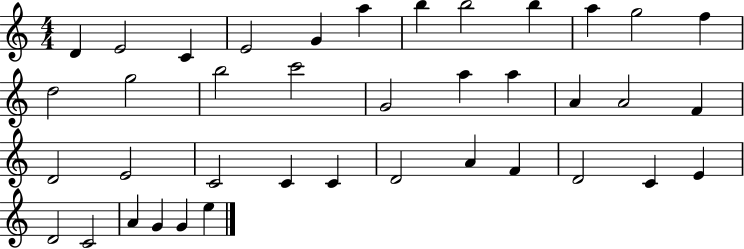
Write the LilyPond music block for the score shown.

{
  \clef treble
  \numericTimeSignature
  \time 4/4
  \key c \major
  d'4 e'2 c'4 | e'2 g'4 a''4 | b''4 b''2 b''4 | a''4 g''2 f''4 | \break d''2 g''2 | b''2 c'''2 | g'2 a''4 a''4 | a'4 a'2 f'4 | \break d'2 e'2 | c'2 c'4 c'4 | d'2 a'4 f'4 | d'2 c'4 e'4 | \break d'2 c'2 | a'4 g'4 g'4 e''4 | \bar "|."
}